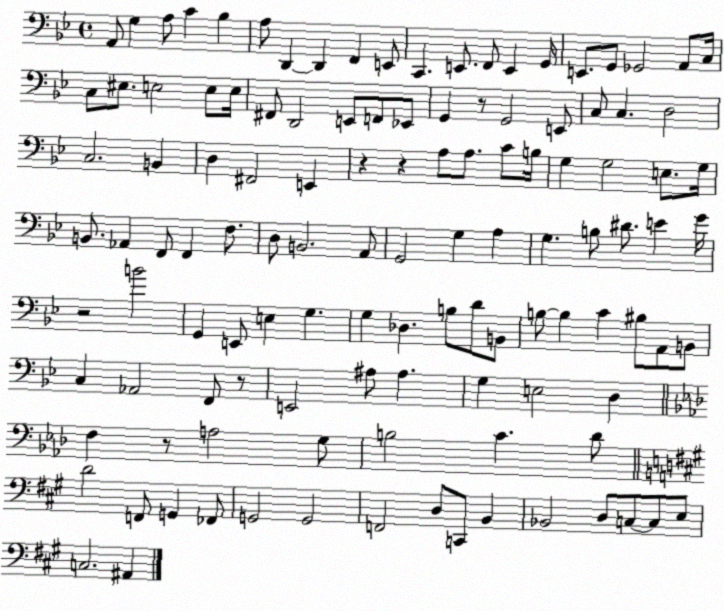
X:1
T:
M:C
L:1/8
K:Bb clef=bass
A,, G,2 A, C2 B,2 | A, D,,2- D,,2 F,,2 =E,, | C,,3 =E,,3/2 F,, =E,,2 G,,/2 | =E,,3/2 G,, _G,,4 A,, C,/2 |
C, ^E,3/2 =E,4 =E, =E,/2 | ^F,, D,,4 =E,, =F,, _E,, | G,,2 z G,,4 =E,, | C, C,3 D,4 |
C,6 =B,,2 | D,2 ^F,,4 =E,,2 | z2 z2 A, A,3/2 C =B,/2 | G,2 G,4 =E,3/2 G,/2 |
=B,,3/2 _A,,2 F,, F,,2 F,3/2 | D, =B,,6 A,, | G,,4 G,2 A,2 | G,3 =B, ^D3/2 =E2 G/2 |
z4 =B4 | G,,2 =E,, =E,2 G,3 | G,2 _D,3 =B, =D =B,, | =B,- =B,2 C2 ^B, A,, =B,, |
C,2 _A,,4 F,, z | =E,,4 ^A, ^A,3 | G,2 =E,4 D,2 ||
K:Ab clef=bass
F,2 z =A,4 G, | =B,4 C3 D ||
K:A clef=bass
D4 =F,, =G,,2 _F,, | =G,,4 =G,,4 | =F,,4 D, =C,, B,,2 | _B,,4 D, =C,- =C, E, |
=C,6 ^A,,2 |]